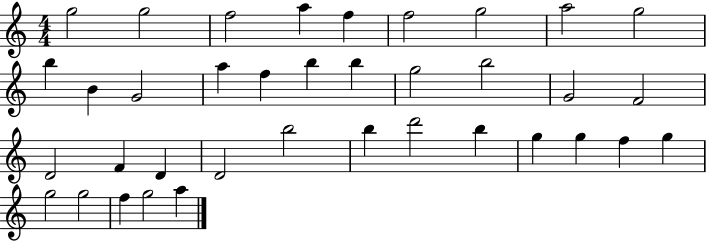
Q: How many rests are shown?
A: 0